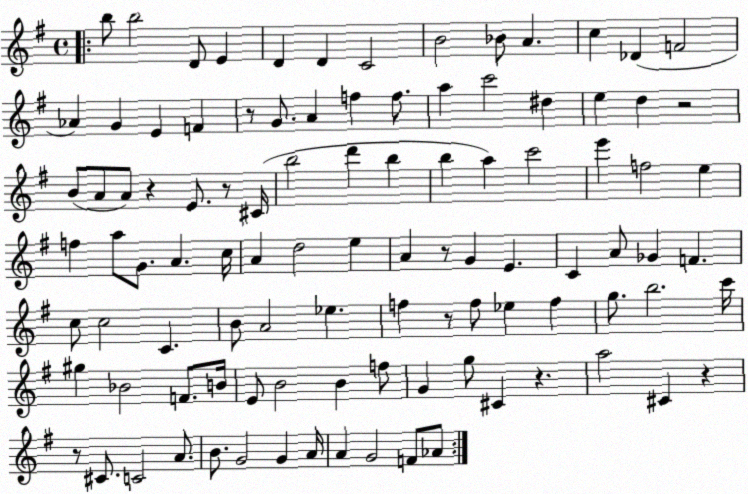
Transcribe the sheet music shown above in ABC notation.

X:1
T:
M:C
L:1/8
K:G
|: b b4 D E2 | D2 D2 C4 | B4 _B A3 | c2 (_D2 =F4 |
_A2) G2 E2 =F2 | z G3/2 A2 =f2 =f3/2 | a2 c'4 ^d2 | e2 d2 z4 |
(B A A) z2 E3/2 z (^C/2 | b4 d'2 b2 | b2 a2) c'4 | e'2 =f4 e2 |
=f2 a G3/2 A3 c/2 | A2 d4 e2 | A2 z G2 E3 | C2 A _G2 =F3 |
c c4 C3 | B A4 _e3 | =f2 z =f _e2 =f2 | g3/2 b6 c'/2 |
^g2 _B4 =F3/2 =B/2 | E B4 B2 =f | G2 g ^C2 z3 | a4 ^C2 z2 |
z ^C3/2 =C4 A3/2 | B3/2 G4 G2 A/2 | A2 G4 =F _A :|